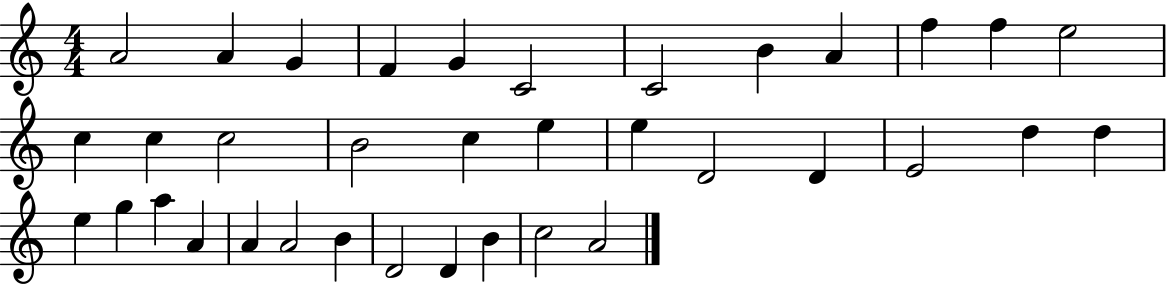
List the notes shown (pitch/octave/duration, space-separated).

A4/h A4/q G4/q F4/q G4/q C4/h C4/h B4/q A4/q F5/q F5/q E5/h C5/q C5/q C5/h B4/h C5/q E5/q E5/q D4/h D4/q E4/h D5/q D5/q E5/q G5/q A5/q A4/q A4/q A4/h B4/q D4/h D4/q B4/q C5/h A4/h